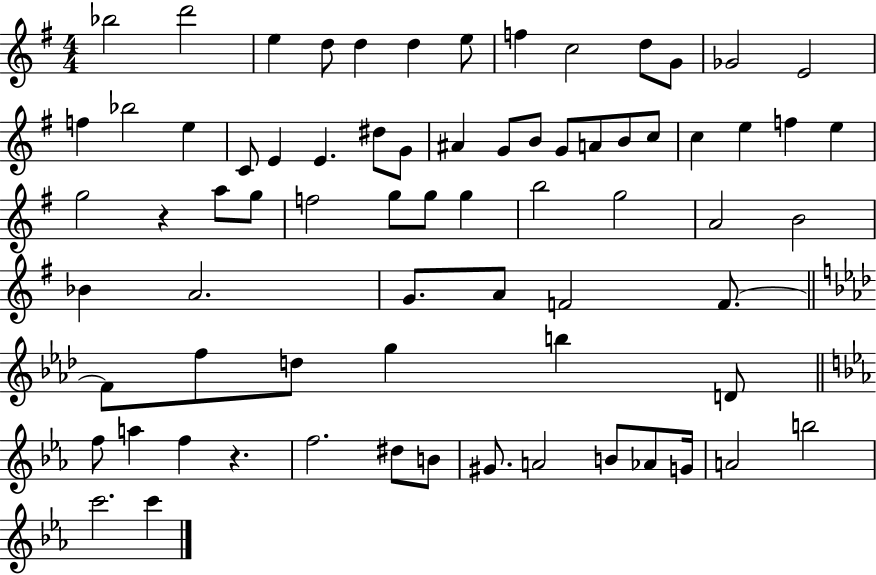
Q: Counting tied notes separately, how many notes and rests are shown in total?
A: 72